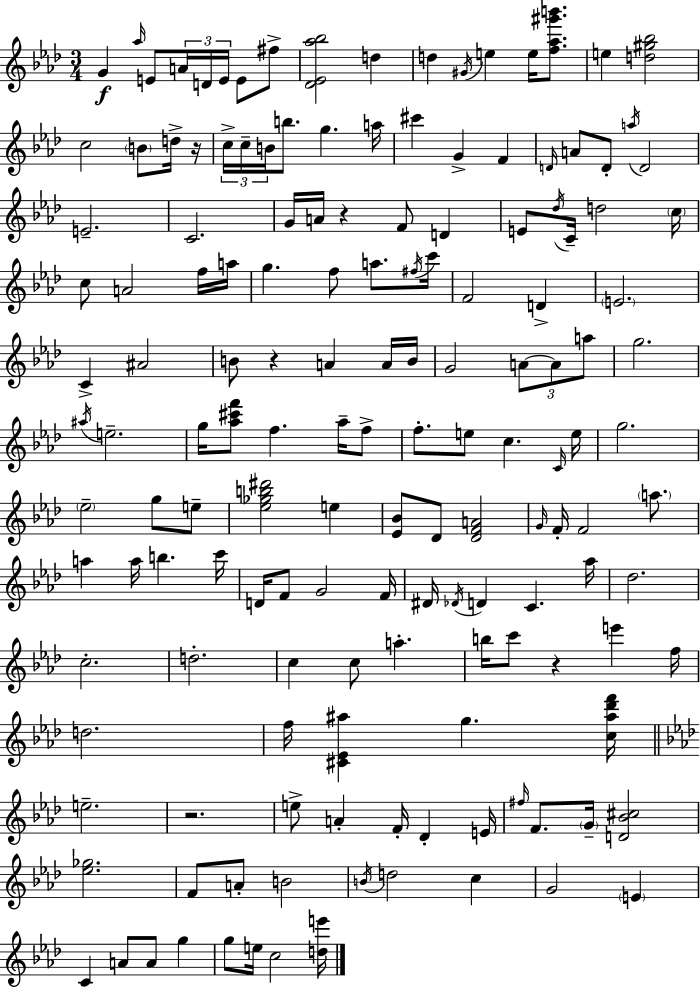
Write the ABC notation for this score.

X:1
T:
M:3/4
L:1/8
K:Ab
!f!G2 {a/2} =E (3=A/2 =D/2 =E/2 =E !accent!^f | [DEab]4 =d2 | =d2 {/^G/2} =e2 =e/2 [fa^g'=b']3/2 | =e2 [=d^gb]4 |
c4 =B !accent!=d/2 z/2 | (3!accent!c/2 !tenuto!c/2 =B/2 =b3/2 g3 =a/2 | ^c'2 !accent!G2 F2 | {=D/2} =A .=D {/=a/2} =D4 |
!tenuto!=E6 | C6 | G/2 =A/2 z2 F =D2 | =E {/d/2} !tenuto!C/2 =d4 c/2 |
c =A4 f/2 =a/2 | g3 f =a3/2 {/^f/2} c'/2 | F4 !accent!=D2 | =E6 |
!accent!C2 ^A4 | =B z2 =A2 =A/2 =B/2 | G4 (3=A- =A =a | g6 |
{/^a/2} !tenuto!=e6 | g/2 [a^c'f'] f3 !tenuto!a/2 !accent!f | .f3/2 =e c3 {C/2} =e/2 | g6 |
!tenuto!e4 g !tenuto!=e | [e_g=b^d']4 =e2 | [EB] D [DF=A]4 | {G/2} .F/2 F4 =a3/2 |
=a2 =a/2 =b3 c'/2 | =D/2 F G4 F/2 | ^D/2 {/_D/2} =D2 C3 a/2 | d6 |
.c6 | .=d6 | c2 c .=a3 | =b/2 c' z2 =e'2 f/2 |
=d6 | f/2 [^CE^a]2 g3 [=c^ad'f']/2 ||
K:Ab
!tenuto!=e6 | z6 | !accent!=e .=A2 .F/2 .D2 =E/2 | {^f/2} =F3/2 !tenuto!G/2 [=DB^c]4 |
[e_g]6 | F .=A =B4 | {/=B/2} =d4 c2 | G4 =E2 |
C2 =A =A g2 | g =e/2 c4 [=d=e']/2 |]